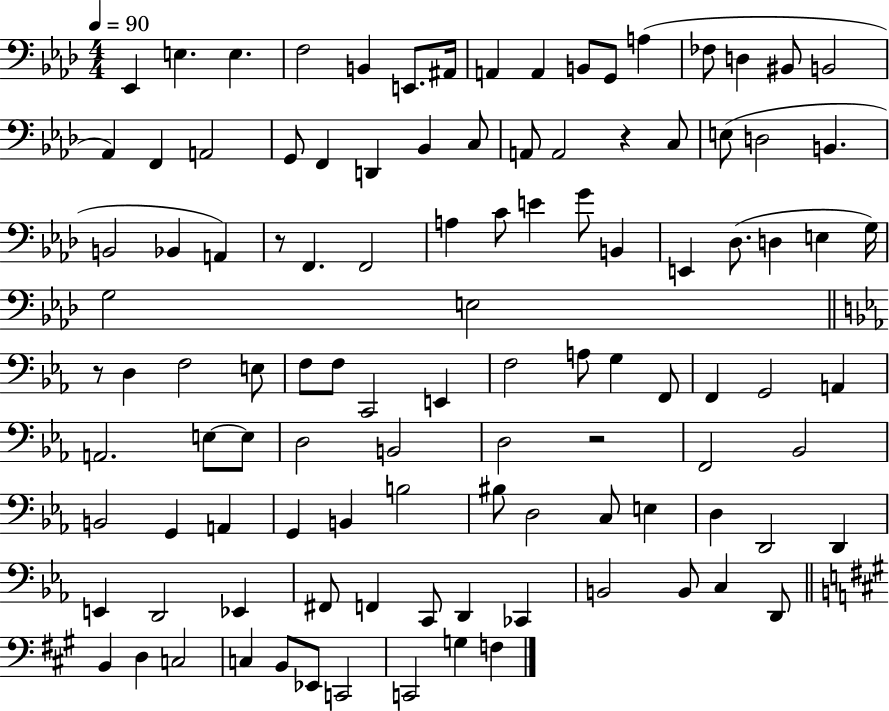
X:1
T:
M:4/4
L:1/8
Q:1/4=90
K:Ab clef=bass
E,,2 =E,3 =E,3 | F,4 =B,,2 =E,,3/2 ^A,,/2 | =A,,2 =A,,2 =B,, G,, (=A,2 | _F, =D,2 ^B,, =B,,4 |
A,,2) F,,2 =A,,4 | G,, F,,2 =D,,2 B,,2 C, | =A,, =A,,4 z2 C, | (=E, =D,4 =B,,3 |
=B,,4 _B,,2 =A,,2) | z F,,3 F,,4 | =A,2 C =E2 G =B,,2 | =E,,2 (D,3/2 =D,2 =E,2 G,/2) |
G,4 =E,4 ||
K:Cm clef=bass
z D,2 F,4 =E, | F, F, C,,4 =E,,2 | F,4 =A, G,2 F,, | F,,2 G,,4 =A,,2 |
=A,,6 =E,- =E, | D,4 =B,,4 | D,4 z4 | F,,4 B,,4 |
=B,,4 G,,2 =A,,2 | G,,2 =B,,2 =B,4 | ^B, D,4 C, =E,2 | D,2 D,,4 D,,2 |
=E,,2 D,,4 _E,,2 | ^F,, =F,,2 C,, D,,2 _C,,2 | =B,,4 =B,, C,2 D,, ||
K:A clef=bass
B,,2 D,2 =C,4 | =C,2 B,, _E,, =C,,4 | =C,,4 =G,2 =F,2 |]